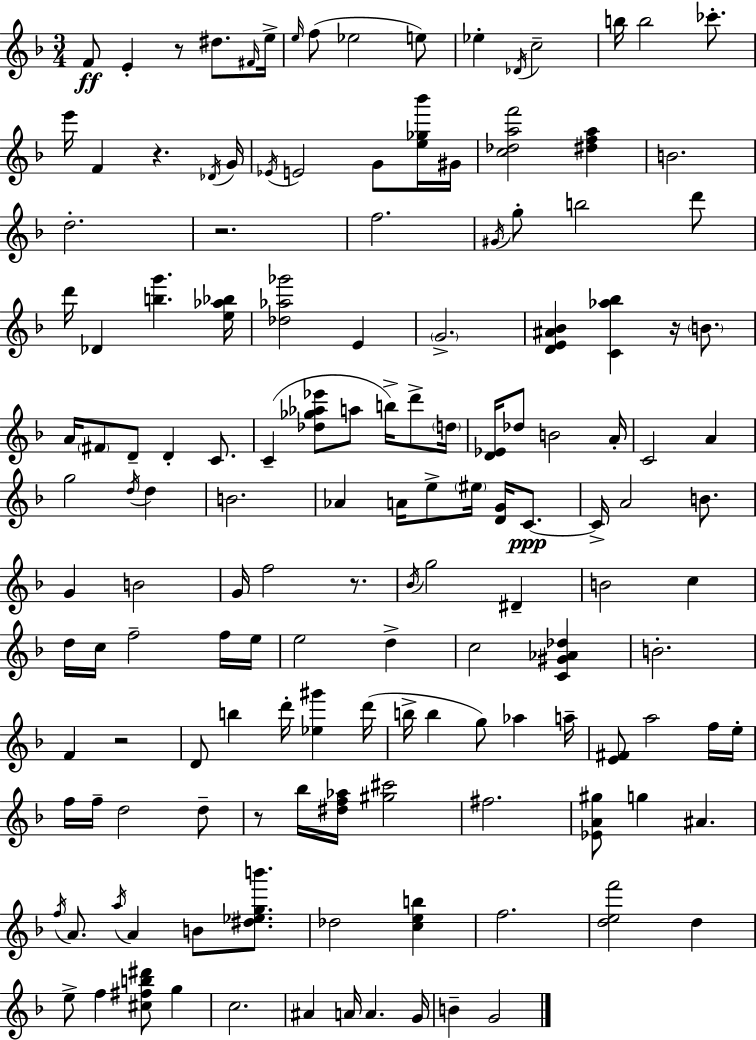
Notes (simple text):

F4/e E4/q R/e D#5/e. {F#4/s} E5/s {E5/s} F5/e Eb5/h E5/e Eb5/q {Db4/s} C5/h B5/s B5/h Cb6/e. E6/s F4/q R/q. {Db4/s} G4/s {Eb4/s} E4/h G4/e [E5,Gb5,Bb6]/s G#4/s [C5,Db5,A5,F6]/h [D#5,F5,A5]/q B4/h. D5/h. R/h. F5/h. {G#4/s} G5/e B5/h D6/e D6/s Db4/q [B5,G6]/q. [E5,Ab5,Bb5]/s [Db5,Ab5,Gb6]/h E4/q G4/h. [D4,E4,A#4,Bb4]/q [C4,Ab5,Bb5]/q R/s B4/e. A4/s F#4/e D4/e D4/q C4/e. C4/q [Db5,Gb5,Ab5,Eb6]/e A5/e B5/s D6/e D5/s [D4,Eb4]/s Db5/e B4/h A4/s C4/h A4/q G5/h {D5/s} D5/q B4/h. Ab4/q A4/s E5/e E#5/s [D4,G4]/s C4/e. C4/s A4/h B4/e. G4/q B4/h G4/s F5/h R/e. {Bb4/s} G5/h D#4/q B4/h C5/q D5/s C5/s F5/h F5/s E5/s E5/h D5/q C5/h [C4,G#4,Ab4,Db5]/q B4/h. F4/q R/h D4/e B5/q D6/s [Eb5,G#6]/q D6/s B5/s B5/q G5/e Ab5/q A5/s [E4,F#4]/e A5/h F5/s E5/s F5/s F5/s D5/h D5/e R/e Bb5/s [D#5,F5,Ab5]/s [G#5,C#6]/h F#5/h. [Eb4,A4,G#5]/e G5/q A#4/q. {F5/s} A4/e. {A5/s} A4/q B4/e [D#5,Eb5,G5,B6]/e. Db5/h [C5,E5,B5]/q F5/h. [D5,E5,F6]/h D5/q E5/e F5/q [C#5,F#5,B5,D#6]/e G5/q C5/h. A#4/q A4/s A4/q. G4/s B4/q G4/h